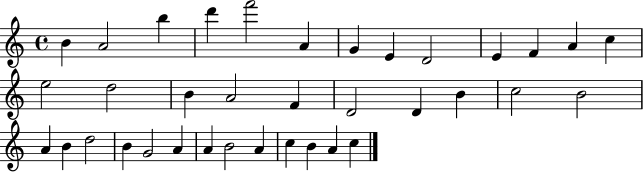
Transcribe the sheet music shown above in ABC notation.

X:1
T:
M:C
L:1/8
K:C
B2 A4 b2 | d'2 f'4 A2 | G2 E2 D4 | E2 F2 A2 c2 |
e4 d4 | B2 A4 F2 | D4 D2 B2 | c4 B4 |
A2 B2 d4 | B2 G4 A2 | A2 B4 A2 | c2 B2 A2 c2 |]